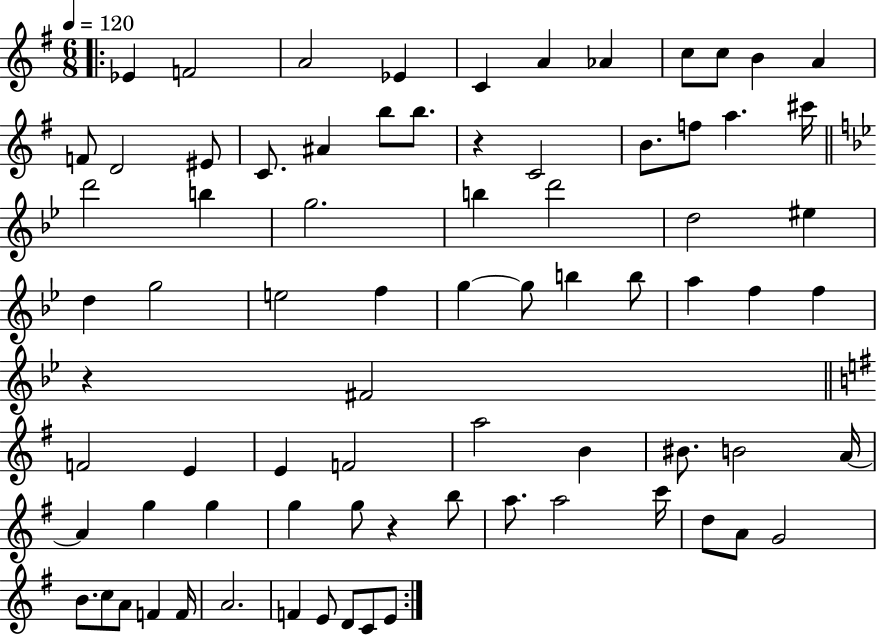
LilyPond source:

{
  \clef treble
  \numericTimeSignature
  \time 6/8
  \key g \major
  \tempo 4 = 120
  \repeat volta 2 { \bar ".|:" ees'4 f'2 | a'2 ees'4 | c'4 a'4 aes'4 | c''8 c''8 b'4 a'4 | \break f'8 d'2 eis'8 | c'8. ais'4 b''8 b''8. | r4 c'2 | b'8. f''8 a''4. cis'''16 | \break \bar "||" \break \key g \minor d'''2 b''4 | g''2. | b''4 d'''2 | d''2 eis''4 | \break d''4 g''2 | e''2 f''4 | g''4~ g''8 b''4 b''8 | a''4 f''4 f''4 | \break r4 fis'2 | \bar "||" \break \key e \minor f'2 e'4 | e'4 f'2 | a''2 b'4 | bis'8. b'2 a'16~ | \break a'4 g''4 g''4 | g''4 g''8 r4 b''8 | a''8. a''2 c'''16 | d''8 a'8 g'2 | \break b'8. c''8 a'8 f'4 f'16 | a'2. | f'4 e'8 d'8 c'8 e'8 | }
}